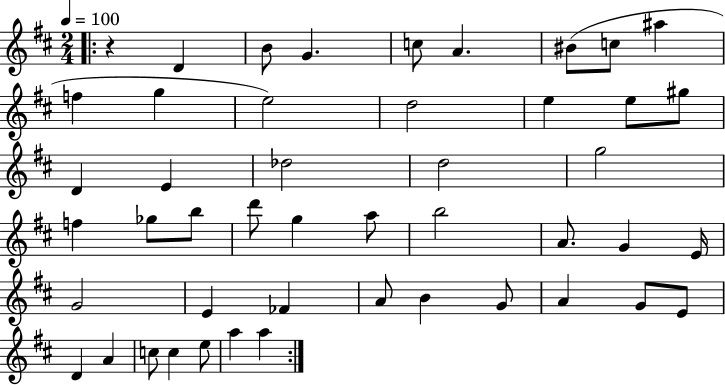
X:1
T:
M:2/4
L:1/8
Q:1/4=100
K:D
|: z2 D2 | B G3 | =c A3 | (^B =c ^a2 |
=f2 g2 | e4) | d4 | e2 e ^g |
D2 E2 | _d4 | d4 | g4 |
=f2 _g b | d' g2 a | b4 | A3/2 G2 E/2 |
G4 | E2 _F2 | A B2 G | A2 G E |
D2 A2 | =c =c2 e | a2 a2 :|